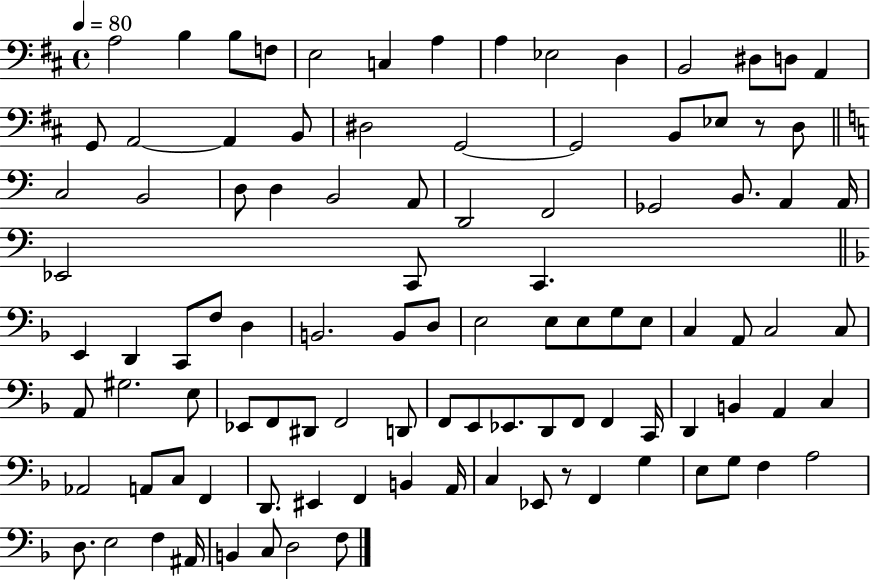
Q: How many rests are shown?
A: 2